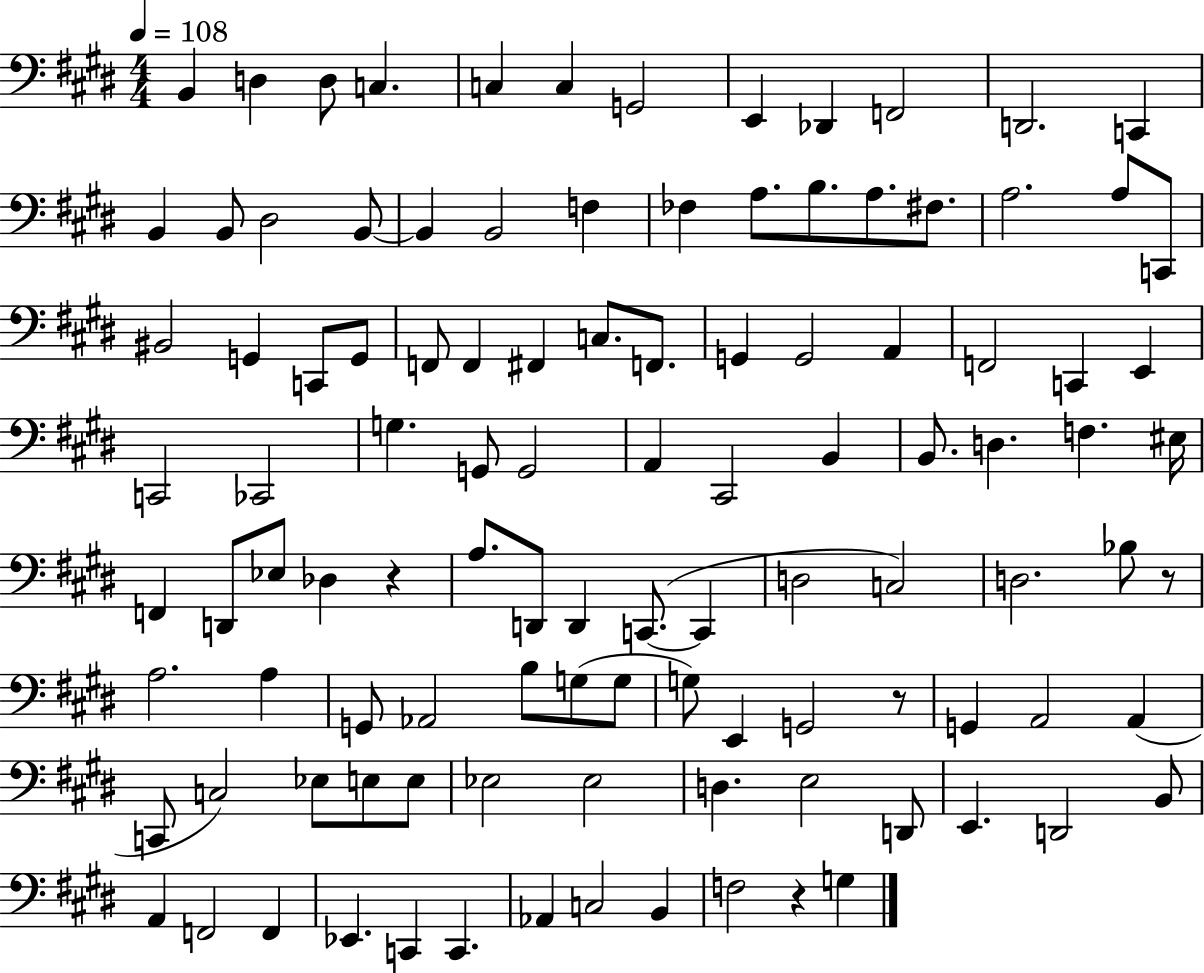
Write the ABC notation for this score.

X:1
T:
M:4/4
L:1/8
Q:1/4=108
K:E clef=bass
B,,2 =D,2 =D, =C,3 | =C,2 =C,2 =G,,4 | E,,2 _D,,2 =F,,4 | =D,,6 =C,,2 |
B,,2 B,, D,4 B,,- | B,,2 B,,4 =F,2 | _F,2 A,3/2 B,3/2 A,3/2 ^F,3/2 | A,6 A, =C,, |
^B,,4 =G,,2 =C,, =G,, | =F,, =F,,2 ^F,,2 =C,3/2 =F,,3/2 | =G,,2 =G,,4 A,,2 | =F,,4 =C,,2 E,,2 |
=C,,4 _C,,4 | =G,3 =G,, =G,,4 | A,,2 C,,4 B,,2 | B,,3/2 =D,3 =F,3 ^E,/2 |
=F,,2 =D,, _E, _D,2 z2 | A,3/2 =D,, =D,,2 (=C,,3/2- =C,,2 | =D,4 =C,4) | =D,6 _B, z |
A,6 A,2 | =G,, _A,,4 B, (=G, =G, | =G,) E,,2 =G,,4 z | =G,,2 A,,4 (A,,2 |
=C,, =C,4) _E, =E, =E, | _E,4 _E,4 | =D,3 E,4 =D,, | E,,3 =D,,4 B,, |
A,,2 =F,,4 =F,,2 | _E,,3 =C,,2 =C,,3 | _A,,2 =C,4 B,,2 | =F,4 z2 =G,2 |]